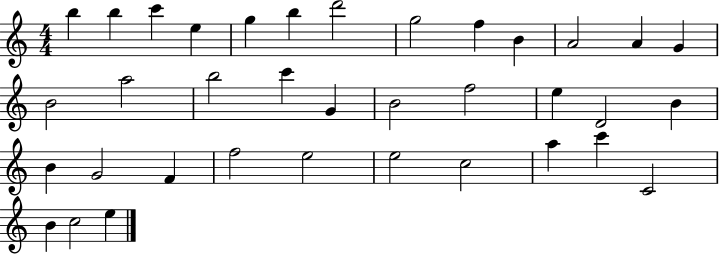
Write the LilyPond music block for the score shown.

{
  \clef treble
  \numericTimeSignature
  \time 4/4
  \key c \major
  b''4 b''4 c'''4 e''4 | g''4 b''4 d'''2 | g''2 f''4 b'4 | a'2 a'4 g'4 | \break b'2 a''2 | b''2 c'''4 g'4 | b'2 f''2 | e''4 d'2 b'4 | \break b'4 g'2 f'4 | f''2 e''2 | e''2 c''2 | a''4 c'''4 c'2 | \break b'4 c''2 e''4 | \bar "|."
}